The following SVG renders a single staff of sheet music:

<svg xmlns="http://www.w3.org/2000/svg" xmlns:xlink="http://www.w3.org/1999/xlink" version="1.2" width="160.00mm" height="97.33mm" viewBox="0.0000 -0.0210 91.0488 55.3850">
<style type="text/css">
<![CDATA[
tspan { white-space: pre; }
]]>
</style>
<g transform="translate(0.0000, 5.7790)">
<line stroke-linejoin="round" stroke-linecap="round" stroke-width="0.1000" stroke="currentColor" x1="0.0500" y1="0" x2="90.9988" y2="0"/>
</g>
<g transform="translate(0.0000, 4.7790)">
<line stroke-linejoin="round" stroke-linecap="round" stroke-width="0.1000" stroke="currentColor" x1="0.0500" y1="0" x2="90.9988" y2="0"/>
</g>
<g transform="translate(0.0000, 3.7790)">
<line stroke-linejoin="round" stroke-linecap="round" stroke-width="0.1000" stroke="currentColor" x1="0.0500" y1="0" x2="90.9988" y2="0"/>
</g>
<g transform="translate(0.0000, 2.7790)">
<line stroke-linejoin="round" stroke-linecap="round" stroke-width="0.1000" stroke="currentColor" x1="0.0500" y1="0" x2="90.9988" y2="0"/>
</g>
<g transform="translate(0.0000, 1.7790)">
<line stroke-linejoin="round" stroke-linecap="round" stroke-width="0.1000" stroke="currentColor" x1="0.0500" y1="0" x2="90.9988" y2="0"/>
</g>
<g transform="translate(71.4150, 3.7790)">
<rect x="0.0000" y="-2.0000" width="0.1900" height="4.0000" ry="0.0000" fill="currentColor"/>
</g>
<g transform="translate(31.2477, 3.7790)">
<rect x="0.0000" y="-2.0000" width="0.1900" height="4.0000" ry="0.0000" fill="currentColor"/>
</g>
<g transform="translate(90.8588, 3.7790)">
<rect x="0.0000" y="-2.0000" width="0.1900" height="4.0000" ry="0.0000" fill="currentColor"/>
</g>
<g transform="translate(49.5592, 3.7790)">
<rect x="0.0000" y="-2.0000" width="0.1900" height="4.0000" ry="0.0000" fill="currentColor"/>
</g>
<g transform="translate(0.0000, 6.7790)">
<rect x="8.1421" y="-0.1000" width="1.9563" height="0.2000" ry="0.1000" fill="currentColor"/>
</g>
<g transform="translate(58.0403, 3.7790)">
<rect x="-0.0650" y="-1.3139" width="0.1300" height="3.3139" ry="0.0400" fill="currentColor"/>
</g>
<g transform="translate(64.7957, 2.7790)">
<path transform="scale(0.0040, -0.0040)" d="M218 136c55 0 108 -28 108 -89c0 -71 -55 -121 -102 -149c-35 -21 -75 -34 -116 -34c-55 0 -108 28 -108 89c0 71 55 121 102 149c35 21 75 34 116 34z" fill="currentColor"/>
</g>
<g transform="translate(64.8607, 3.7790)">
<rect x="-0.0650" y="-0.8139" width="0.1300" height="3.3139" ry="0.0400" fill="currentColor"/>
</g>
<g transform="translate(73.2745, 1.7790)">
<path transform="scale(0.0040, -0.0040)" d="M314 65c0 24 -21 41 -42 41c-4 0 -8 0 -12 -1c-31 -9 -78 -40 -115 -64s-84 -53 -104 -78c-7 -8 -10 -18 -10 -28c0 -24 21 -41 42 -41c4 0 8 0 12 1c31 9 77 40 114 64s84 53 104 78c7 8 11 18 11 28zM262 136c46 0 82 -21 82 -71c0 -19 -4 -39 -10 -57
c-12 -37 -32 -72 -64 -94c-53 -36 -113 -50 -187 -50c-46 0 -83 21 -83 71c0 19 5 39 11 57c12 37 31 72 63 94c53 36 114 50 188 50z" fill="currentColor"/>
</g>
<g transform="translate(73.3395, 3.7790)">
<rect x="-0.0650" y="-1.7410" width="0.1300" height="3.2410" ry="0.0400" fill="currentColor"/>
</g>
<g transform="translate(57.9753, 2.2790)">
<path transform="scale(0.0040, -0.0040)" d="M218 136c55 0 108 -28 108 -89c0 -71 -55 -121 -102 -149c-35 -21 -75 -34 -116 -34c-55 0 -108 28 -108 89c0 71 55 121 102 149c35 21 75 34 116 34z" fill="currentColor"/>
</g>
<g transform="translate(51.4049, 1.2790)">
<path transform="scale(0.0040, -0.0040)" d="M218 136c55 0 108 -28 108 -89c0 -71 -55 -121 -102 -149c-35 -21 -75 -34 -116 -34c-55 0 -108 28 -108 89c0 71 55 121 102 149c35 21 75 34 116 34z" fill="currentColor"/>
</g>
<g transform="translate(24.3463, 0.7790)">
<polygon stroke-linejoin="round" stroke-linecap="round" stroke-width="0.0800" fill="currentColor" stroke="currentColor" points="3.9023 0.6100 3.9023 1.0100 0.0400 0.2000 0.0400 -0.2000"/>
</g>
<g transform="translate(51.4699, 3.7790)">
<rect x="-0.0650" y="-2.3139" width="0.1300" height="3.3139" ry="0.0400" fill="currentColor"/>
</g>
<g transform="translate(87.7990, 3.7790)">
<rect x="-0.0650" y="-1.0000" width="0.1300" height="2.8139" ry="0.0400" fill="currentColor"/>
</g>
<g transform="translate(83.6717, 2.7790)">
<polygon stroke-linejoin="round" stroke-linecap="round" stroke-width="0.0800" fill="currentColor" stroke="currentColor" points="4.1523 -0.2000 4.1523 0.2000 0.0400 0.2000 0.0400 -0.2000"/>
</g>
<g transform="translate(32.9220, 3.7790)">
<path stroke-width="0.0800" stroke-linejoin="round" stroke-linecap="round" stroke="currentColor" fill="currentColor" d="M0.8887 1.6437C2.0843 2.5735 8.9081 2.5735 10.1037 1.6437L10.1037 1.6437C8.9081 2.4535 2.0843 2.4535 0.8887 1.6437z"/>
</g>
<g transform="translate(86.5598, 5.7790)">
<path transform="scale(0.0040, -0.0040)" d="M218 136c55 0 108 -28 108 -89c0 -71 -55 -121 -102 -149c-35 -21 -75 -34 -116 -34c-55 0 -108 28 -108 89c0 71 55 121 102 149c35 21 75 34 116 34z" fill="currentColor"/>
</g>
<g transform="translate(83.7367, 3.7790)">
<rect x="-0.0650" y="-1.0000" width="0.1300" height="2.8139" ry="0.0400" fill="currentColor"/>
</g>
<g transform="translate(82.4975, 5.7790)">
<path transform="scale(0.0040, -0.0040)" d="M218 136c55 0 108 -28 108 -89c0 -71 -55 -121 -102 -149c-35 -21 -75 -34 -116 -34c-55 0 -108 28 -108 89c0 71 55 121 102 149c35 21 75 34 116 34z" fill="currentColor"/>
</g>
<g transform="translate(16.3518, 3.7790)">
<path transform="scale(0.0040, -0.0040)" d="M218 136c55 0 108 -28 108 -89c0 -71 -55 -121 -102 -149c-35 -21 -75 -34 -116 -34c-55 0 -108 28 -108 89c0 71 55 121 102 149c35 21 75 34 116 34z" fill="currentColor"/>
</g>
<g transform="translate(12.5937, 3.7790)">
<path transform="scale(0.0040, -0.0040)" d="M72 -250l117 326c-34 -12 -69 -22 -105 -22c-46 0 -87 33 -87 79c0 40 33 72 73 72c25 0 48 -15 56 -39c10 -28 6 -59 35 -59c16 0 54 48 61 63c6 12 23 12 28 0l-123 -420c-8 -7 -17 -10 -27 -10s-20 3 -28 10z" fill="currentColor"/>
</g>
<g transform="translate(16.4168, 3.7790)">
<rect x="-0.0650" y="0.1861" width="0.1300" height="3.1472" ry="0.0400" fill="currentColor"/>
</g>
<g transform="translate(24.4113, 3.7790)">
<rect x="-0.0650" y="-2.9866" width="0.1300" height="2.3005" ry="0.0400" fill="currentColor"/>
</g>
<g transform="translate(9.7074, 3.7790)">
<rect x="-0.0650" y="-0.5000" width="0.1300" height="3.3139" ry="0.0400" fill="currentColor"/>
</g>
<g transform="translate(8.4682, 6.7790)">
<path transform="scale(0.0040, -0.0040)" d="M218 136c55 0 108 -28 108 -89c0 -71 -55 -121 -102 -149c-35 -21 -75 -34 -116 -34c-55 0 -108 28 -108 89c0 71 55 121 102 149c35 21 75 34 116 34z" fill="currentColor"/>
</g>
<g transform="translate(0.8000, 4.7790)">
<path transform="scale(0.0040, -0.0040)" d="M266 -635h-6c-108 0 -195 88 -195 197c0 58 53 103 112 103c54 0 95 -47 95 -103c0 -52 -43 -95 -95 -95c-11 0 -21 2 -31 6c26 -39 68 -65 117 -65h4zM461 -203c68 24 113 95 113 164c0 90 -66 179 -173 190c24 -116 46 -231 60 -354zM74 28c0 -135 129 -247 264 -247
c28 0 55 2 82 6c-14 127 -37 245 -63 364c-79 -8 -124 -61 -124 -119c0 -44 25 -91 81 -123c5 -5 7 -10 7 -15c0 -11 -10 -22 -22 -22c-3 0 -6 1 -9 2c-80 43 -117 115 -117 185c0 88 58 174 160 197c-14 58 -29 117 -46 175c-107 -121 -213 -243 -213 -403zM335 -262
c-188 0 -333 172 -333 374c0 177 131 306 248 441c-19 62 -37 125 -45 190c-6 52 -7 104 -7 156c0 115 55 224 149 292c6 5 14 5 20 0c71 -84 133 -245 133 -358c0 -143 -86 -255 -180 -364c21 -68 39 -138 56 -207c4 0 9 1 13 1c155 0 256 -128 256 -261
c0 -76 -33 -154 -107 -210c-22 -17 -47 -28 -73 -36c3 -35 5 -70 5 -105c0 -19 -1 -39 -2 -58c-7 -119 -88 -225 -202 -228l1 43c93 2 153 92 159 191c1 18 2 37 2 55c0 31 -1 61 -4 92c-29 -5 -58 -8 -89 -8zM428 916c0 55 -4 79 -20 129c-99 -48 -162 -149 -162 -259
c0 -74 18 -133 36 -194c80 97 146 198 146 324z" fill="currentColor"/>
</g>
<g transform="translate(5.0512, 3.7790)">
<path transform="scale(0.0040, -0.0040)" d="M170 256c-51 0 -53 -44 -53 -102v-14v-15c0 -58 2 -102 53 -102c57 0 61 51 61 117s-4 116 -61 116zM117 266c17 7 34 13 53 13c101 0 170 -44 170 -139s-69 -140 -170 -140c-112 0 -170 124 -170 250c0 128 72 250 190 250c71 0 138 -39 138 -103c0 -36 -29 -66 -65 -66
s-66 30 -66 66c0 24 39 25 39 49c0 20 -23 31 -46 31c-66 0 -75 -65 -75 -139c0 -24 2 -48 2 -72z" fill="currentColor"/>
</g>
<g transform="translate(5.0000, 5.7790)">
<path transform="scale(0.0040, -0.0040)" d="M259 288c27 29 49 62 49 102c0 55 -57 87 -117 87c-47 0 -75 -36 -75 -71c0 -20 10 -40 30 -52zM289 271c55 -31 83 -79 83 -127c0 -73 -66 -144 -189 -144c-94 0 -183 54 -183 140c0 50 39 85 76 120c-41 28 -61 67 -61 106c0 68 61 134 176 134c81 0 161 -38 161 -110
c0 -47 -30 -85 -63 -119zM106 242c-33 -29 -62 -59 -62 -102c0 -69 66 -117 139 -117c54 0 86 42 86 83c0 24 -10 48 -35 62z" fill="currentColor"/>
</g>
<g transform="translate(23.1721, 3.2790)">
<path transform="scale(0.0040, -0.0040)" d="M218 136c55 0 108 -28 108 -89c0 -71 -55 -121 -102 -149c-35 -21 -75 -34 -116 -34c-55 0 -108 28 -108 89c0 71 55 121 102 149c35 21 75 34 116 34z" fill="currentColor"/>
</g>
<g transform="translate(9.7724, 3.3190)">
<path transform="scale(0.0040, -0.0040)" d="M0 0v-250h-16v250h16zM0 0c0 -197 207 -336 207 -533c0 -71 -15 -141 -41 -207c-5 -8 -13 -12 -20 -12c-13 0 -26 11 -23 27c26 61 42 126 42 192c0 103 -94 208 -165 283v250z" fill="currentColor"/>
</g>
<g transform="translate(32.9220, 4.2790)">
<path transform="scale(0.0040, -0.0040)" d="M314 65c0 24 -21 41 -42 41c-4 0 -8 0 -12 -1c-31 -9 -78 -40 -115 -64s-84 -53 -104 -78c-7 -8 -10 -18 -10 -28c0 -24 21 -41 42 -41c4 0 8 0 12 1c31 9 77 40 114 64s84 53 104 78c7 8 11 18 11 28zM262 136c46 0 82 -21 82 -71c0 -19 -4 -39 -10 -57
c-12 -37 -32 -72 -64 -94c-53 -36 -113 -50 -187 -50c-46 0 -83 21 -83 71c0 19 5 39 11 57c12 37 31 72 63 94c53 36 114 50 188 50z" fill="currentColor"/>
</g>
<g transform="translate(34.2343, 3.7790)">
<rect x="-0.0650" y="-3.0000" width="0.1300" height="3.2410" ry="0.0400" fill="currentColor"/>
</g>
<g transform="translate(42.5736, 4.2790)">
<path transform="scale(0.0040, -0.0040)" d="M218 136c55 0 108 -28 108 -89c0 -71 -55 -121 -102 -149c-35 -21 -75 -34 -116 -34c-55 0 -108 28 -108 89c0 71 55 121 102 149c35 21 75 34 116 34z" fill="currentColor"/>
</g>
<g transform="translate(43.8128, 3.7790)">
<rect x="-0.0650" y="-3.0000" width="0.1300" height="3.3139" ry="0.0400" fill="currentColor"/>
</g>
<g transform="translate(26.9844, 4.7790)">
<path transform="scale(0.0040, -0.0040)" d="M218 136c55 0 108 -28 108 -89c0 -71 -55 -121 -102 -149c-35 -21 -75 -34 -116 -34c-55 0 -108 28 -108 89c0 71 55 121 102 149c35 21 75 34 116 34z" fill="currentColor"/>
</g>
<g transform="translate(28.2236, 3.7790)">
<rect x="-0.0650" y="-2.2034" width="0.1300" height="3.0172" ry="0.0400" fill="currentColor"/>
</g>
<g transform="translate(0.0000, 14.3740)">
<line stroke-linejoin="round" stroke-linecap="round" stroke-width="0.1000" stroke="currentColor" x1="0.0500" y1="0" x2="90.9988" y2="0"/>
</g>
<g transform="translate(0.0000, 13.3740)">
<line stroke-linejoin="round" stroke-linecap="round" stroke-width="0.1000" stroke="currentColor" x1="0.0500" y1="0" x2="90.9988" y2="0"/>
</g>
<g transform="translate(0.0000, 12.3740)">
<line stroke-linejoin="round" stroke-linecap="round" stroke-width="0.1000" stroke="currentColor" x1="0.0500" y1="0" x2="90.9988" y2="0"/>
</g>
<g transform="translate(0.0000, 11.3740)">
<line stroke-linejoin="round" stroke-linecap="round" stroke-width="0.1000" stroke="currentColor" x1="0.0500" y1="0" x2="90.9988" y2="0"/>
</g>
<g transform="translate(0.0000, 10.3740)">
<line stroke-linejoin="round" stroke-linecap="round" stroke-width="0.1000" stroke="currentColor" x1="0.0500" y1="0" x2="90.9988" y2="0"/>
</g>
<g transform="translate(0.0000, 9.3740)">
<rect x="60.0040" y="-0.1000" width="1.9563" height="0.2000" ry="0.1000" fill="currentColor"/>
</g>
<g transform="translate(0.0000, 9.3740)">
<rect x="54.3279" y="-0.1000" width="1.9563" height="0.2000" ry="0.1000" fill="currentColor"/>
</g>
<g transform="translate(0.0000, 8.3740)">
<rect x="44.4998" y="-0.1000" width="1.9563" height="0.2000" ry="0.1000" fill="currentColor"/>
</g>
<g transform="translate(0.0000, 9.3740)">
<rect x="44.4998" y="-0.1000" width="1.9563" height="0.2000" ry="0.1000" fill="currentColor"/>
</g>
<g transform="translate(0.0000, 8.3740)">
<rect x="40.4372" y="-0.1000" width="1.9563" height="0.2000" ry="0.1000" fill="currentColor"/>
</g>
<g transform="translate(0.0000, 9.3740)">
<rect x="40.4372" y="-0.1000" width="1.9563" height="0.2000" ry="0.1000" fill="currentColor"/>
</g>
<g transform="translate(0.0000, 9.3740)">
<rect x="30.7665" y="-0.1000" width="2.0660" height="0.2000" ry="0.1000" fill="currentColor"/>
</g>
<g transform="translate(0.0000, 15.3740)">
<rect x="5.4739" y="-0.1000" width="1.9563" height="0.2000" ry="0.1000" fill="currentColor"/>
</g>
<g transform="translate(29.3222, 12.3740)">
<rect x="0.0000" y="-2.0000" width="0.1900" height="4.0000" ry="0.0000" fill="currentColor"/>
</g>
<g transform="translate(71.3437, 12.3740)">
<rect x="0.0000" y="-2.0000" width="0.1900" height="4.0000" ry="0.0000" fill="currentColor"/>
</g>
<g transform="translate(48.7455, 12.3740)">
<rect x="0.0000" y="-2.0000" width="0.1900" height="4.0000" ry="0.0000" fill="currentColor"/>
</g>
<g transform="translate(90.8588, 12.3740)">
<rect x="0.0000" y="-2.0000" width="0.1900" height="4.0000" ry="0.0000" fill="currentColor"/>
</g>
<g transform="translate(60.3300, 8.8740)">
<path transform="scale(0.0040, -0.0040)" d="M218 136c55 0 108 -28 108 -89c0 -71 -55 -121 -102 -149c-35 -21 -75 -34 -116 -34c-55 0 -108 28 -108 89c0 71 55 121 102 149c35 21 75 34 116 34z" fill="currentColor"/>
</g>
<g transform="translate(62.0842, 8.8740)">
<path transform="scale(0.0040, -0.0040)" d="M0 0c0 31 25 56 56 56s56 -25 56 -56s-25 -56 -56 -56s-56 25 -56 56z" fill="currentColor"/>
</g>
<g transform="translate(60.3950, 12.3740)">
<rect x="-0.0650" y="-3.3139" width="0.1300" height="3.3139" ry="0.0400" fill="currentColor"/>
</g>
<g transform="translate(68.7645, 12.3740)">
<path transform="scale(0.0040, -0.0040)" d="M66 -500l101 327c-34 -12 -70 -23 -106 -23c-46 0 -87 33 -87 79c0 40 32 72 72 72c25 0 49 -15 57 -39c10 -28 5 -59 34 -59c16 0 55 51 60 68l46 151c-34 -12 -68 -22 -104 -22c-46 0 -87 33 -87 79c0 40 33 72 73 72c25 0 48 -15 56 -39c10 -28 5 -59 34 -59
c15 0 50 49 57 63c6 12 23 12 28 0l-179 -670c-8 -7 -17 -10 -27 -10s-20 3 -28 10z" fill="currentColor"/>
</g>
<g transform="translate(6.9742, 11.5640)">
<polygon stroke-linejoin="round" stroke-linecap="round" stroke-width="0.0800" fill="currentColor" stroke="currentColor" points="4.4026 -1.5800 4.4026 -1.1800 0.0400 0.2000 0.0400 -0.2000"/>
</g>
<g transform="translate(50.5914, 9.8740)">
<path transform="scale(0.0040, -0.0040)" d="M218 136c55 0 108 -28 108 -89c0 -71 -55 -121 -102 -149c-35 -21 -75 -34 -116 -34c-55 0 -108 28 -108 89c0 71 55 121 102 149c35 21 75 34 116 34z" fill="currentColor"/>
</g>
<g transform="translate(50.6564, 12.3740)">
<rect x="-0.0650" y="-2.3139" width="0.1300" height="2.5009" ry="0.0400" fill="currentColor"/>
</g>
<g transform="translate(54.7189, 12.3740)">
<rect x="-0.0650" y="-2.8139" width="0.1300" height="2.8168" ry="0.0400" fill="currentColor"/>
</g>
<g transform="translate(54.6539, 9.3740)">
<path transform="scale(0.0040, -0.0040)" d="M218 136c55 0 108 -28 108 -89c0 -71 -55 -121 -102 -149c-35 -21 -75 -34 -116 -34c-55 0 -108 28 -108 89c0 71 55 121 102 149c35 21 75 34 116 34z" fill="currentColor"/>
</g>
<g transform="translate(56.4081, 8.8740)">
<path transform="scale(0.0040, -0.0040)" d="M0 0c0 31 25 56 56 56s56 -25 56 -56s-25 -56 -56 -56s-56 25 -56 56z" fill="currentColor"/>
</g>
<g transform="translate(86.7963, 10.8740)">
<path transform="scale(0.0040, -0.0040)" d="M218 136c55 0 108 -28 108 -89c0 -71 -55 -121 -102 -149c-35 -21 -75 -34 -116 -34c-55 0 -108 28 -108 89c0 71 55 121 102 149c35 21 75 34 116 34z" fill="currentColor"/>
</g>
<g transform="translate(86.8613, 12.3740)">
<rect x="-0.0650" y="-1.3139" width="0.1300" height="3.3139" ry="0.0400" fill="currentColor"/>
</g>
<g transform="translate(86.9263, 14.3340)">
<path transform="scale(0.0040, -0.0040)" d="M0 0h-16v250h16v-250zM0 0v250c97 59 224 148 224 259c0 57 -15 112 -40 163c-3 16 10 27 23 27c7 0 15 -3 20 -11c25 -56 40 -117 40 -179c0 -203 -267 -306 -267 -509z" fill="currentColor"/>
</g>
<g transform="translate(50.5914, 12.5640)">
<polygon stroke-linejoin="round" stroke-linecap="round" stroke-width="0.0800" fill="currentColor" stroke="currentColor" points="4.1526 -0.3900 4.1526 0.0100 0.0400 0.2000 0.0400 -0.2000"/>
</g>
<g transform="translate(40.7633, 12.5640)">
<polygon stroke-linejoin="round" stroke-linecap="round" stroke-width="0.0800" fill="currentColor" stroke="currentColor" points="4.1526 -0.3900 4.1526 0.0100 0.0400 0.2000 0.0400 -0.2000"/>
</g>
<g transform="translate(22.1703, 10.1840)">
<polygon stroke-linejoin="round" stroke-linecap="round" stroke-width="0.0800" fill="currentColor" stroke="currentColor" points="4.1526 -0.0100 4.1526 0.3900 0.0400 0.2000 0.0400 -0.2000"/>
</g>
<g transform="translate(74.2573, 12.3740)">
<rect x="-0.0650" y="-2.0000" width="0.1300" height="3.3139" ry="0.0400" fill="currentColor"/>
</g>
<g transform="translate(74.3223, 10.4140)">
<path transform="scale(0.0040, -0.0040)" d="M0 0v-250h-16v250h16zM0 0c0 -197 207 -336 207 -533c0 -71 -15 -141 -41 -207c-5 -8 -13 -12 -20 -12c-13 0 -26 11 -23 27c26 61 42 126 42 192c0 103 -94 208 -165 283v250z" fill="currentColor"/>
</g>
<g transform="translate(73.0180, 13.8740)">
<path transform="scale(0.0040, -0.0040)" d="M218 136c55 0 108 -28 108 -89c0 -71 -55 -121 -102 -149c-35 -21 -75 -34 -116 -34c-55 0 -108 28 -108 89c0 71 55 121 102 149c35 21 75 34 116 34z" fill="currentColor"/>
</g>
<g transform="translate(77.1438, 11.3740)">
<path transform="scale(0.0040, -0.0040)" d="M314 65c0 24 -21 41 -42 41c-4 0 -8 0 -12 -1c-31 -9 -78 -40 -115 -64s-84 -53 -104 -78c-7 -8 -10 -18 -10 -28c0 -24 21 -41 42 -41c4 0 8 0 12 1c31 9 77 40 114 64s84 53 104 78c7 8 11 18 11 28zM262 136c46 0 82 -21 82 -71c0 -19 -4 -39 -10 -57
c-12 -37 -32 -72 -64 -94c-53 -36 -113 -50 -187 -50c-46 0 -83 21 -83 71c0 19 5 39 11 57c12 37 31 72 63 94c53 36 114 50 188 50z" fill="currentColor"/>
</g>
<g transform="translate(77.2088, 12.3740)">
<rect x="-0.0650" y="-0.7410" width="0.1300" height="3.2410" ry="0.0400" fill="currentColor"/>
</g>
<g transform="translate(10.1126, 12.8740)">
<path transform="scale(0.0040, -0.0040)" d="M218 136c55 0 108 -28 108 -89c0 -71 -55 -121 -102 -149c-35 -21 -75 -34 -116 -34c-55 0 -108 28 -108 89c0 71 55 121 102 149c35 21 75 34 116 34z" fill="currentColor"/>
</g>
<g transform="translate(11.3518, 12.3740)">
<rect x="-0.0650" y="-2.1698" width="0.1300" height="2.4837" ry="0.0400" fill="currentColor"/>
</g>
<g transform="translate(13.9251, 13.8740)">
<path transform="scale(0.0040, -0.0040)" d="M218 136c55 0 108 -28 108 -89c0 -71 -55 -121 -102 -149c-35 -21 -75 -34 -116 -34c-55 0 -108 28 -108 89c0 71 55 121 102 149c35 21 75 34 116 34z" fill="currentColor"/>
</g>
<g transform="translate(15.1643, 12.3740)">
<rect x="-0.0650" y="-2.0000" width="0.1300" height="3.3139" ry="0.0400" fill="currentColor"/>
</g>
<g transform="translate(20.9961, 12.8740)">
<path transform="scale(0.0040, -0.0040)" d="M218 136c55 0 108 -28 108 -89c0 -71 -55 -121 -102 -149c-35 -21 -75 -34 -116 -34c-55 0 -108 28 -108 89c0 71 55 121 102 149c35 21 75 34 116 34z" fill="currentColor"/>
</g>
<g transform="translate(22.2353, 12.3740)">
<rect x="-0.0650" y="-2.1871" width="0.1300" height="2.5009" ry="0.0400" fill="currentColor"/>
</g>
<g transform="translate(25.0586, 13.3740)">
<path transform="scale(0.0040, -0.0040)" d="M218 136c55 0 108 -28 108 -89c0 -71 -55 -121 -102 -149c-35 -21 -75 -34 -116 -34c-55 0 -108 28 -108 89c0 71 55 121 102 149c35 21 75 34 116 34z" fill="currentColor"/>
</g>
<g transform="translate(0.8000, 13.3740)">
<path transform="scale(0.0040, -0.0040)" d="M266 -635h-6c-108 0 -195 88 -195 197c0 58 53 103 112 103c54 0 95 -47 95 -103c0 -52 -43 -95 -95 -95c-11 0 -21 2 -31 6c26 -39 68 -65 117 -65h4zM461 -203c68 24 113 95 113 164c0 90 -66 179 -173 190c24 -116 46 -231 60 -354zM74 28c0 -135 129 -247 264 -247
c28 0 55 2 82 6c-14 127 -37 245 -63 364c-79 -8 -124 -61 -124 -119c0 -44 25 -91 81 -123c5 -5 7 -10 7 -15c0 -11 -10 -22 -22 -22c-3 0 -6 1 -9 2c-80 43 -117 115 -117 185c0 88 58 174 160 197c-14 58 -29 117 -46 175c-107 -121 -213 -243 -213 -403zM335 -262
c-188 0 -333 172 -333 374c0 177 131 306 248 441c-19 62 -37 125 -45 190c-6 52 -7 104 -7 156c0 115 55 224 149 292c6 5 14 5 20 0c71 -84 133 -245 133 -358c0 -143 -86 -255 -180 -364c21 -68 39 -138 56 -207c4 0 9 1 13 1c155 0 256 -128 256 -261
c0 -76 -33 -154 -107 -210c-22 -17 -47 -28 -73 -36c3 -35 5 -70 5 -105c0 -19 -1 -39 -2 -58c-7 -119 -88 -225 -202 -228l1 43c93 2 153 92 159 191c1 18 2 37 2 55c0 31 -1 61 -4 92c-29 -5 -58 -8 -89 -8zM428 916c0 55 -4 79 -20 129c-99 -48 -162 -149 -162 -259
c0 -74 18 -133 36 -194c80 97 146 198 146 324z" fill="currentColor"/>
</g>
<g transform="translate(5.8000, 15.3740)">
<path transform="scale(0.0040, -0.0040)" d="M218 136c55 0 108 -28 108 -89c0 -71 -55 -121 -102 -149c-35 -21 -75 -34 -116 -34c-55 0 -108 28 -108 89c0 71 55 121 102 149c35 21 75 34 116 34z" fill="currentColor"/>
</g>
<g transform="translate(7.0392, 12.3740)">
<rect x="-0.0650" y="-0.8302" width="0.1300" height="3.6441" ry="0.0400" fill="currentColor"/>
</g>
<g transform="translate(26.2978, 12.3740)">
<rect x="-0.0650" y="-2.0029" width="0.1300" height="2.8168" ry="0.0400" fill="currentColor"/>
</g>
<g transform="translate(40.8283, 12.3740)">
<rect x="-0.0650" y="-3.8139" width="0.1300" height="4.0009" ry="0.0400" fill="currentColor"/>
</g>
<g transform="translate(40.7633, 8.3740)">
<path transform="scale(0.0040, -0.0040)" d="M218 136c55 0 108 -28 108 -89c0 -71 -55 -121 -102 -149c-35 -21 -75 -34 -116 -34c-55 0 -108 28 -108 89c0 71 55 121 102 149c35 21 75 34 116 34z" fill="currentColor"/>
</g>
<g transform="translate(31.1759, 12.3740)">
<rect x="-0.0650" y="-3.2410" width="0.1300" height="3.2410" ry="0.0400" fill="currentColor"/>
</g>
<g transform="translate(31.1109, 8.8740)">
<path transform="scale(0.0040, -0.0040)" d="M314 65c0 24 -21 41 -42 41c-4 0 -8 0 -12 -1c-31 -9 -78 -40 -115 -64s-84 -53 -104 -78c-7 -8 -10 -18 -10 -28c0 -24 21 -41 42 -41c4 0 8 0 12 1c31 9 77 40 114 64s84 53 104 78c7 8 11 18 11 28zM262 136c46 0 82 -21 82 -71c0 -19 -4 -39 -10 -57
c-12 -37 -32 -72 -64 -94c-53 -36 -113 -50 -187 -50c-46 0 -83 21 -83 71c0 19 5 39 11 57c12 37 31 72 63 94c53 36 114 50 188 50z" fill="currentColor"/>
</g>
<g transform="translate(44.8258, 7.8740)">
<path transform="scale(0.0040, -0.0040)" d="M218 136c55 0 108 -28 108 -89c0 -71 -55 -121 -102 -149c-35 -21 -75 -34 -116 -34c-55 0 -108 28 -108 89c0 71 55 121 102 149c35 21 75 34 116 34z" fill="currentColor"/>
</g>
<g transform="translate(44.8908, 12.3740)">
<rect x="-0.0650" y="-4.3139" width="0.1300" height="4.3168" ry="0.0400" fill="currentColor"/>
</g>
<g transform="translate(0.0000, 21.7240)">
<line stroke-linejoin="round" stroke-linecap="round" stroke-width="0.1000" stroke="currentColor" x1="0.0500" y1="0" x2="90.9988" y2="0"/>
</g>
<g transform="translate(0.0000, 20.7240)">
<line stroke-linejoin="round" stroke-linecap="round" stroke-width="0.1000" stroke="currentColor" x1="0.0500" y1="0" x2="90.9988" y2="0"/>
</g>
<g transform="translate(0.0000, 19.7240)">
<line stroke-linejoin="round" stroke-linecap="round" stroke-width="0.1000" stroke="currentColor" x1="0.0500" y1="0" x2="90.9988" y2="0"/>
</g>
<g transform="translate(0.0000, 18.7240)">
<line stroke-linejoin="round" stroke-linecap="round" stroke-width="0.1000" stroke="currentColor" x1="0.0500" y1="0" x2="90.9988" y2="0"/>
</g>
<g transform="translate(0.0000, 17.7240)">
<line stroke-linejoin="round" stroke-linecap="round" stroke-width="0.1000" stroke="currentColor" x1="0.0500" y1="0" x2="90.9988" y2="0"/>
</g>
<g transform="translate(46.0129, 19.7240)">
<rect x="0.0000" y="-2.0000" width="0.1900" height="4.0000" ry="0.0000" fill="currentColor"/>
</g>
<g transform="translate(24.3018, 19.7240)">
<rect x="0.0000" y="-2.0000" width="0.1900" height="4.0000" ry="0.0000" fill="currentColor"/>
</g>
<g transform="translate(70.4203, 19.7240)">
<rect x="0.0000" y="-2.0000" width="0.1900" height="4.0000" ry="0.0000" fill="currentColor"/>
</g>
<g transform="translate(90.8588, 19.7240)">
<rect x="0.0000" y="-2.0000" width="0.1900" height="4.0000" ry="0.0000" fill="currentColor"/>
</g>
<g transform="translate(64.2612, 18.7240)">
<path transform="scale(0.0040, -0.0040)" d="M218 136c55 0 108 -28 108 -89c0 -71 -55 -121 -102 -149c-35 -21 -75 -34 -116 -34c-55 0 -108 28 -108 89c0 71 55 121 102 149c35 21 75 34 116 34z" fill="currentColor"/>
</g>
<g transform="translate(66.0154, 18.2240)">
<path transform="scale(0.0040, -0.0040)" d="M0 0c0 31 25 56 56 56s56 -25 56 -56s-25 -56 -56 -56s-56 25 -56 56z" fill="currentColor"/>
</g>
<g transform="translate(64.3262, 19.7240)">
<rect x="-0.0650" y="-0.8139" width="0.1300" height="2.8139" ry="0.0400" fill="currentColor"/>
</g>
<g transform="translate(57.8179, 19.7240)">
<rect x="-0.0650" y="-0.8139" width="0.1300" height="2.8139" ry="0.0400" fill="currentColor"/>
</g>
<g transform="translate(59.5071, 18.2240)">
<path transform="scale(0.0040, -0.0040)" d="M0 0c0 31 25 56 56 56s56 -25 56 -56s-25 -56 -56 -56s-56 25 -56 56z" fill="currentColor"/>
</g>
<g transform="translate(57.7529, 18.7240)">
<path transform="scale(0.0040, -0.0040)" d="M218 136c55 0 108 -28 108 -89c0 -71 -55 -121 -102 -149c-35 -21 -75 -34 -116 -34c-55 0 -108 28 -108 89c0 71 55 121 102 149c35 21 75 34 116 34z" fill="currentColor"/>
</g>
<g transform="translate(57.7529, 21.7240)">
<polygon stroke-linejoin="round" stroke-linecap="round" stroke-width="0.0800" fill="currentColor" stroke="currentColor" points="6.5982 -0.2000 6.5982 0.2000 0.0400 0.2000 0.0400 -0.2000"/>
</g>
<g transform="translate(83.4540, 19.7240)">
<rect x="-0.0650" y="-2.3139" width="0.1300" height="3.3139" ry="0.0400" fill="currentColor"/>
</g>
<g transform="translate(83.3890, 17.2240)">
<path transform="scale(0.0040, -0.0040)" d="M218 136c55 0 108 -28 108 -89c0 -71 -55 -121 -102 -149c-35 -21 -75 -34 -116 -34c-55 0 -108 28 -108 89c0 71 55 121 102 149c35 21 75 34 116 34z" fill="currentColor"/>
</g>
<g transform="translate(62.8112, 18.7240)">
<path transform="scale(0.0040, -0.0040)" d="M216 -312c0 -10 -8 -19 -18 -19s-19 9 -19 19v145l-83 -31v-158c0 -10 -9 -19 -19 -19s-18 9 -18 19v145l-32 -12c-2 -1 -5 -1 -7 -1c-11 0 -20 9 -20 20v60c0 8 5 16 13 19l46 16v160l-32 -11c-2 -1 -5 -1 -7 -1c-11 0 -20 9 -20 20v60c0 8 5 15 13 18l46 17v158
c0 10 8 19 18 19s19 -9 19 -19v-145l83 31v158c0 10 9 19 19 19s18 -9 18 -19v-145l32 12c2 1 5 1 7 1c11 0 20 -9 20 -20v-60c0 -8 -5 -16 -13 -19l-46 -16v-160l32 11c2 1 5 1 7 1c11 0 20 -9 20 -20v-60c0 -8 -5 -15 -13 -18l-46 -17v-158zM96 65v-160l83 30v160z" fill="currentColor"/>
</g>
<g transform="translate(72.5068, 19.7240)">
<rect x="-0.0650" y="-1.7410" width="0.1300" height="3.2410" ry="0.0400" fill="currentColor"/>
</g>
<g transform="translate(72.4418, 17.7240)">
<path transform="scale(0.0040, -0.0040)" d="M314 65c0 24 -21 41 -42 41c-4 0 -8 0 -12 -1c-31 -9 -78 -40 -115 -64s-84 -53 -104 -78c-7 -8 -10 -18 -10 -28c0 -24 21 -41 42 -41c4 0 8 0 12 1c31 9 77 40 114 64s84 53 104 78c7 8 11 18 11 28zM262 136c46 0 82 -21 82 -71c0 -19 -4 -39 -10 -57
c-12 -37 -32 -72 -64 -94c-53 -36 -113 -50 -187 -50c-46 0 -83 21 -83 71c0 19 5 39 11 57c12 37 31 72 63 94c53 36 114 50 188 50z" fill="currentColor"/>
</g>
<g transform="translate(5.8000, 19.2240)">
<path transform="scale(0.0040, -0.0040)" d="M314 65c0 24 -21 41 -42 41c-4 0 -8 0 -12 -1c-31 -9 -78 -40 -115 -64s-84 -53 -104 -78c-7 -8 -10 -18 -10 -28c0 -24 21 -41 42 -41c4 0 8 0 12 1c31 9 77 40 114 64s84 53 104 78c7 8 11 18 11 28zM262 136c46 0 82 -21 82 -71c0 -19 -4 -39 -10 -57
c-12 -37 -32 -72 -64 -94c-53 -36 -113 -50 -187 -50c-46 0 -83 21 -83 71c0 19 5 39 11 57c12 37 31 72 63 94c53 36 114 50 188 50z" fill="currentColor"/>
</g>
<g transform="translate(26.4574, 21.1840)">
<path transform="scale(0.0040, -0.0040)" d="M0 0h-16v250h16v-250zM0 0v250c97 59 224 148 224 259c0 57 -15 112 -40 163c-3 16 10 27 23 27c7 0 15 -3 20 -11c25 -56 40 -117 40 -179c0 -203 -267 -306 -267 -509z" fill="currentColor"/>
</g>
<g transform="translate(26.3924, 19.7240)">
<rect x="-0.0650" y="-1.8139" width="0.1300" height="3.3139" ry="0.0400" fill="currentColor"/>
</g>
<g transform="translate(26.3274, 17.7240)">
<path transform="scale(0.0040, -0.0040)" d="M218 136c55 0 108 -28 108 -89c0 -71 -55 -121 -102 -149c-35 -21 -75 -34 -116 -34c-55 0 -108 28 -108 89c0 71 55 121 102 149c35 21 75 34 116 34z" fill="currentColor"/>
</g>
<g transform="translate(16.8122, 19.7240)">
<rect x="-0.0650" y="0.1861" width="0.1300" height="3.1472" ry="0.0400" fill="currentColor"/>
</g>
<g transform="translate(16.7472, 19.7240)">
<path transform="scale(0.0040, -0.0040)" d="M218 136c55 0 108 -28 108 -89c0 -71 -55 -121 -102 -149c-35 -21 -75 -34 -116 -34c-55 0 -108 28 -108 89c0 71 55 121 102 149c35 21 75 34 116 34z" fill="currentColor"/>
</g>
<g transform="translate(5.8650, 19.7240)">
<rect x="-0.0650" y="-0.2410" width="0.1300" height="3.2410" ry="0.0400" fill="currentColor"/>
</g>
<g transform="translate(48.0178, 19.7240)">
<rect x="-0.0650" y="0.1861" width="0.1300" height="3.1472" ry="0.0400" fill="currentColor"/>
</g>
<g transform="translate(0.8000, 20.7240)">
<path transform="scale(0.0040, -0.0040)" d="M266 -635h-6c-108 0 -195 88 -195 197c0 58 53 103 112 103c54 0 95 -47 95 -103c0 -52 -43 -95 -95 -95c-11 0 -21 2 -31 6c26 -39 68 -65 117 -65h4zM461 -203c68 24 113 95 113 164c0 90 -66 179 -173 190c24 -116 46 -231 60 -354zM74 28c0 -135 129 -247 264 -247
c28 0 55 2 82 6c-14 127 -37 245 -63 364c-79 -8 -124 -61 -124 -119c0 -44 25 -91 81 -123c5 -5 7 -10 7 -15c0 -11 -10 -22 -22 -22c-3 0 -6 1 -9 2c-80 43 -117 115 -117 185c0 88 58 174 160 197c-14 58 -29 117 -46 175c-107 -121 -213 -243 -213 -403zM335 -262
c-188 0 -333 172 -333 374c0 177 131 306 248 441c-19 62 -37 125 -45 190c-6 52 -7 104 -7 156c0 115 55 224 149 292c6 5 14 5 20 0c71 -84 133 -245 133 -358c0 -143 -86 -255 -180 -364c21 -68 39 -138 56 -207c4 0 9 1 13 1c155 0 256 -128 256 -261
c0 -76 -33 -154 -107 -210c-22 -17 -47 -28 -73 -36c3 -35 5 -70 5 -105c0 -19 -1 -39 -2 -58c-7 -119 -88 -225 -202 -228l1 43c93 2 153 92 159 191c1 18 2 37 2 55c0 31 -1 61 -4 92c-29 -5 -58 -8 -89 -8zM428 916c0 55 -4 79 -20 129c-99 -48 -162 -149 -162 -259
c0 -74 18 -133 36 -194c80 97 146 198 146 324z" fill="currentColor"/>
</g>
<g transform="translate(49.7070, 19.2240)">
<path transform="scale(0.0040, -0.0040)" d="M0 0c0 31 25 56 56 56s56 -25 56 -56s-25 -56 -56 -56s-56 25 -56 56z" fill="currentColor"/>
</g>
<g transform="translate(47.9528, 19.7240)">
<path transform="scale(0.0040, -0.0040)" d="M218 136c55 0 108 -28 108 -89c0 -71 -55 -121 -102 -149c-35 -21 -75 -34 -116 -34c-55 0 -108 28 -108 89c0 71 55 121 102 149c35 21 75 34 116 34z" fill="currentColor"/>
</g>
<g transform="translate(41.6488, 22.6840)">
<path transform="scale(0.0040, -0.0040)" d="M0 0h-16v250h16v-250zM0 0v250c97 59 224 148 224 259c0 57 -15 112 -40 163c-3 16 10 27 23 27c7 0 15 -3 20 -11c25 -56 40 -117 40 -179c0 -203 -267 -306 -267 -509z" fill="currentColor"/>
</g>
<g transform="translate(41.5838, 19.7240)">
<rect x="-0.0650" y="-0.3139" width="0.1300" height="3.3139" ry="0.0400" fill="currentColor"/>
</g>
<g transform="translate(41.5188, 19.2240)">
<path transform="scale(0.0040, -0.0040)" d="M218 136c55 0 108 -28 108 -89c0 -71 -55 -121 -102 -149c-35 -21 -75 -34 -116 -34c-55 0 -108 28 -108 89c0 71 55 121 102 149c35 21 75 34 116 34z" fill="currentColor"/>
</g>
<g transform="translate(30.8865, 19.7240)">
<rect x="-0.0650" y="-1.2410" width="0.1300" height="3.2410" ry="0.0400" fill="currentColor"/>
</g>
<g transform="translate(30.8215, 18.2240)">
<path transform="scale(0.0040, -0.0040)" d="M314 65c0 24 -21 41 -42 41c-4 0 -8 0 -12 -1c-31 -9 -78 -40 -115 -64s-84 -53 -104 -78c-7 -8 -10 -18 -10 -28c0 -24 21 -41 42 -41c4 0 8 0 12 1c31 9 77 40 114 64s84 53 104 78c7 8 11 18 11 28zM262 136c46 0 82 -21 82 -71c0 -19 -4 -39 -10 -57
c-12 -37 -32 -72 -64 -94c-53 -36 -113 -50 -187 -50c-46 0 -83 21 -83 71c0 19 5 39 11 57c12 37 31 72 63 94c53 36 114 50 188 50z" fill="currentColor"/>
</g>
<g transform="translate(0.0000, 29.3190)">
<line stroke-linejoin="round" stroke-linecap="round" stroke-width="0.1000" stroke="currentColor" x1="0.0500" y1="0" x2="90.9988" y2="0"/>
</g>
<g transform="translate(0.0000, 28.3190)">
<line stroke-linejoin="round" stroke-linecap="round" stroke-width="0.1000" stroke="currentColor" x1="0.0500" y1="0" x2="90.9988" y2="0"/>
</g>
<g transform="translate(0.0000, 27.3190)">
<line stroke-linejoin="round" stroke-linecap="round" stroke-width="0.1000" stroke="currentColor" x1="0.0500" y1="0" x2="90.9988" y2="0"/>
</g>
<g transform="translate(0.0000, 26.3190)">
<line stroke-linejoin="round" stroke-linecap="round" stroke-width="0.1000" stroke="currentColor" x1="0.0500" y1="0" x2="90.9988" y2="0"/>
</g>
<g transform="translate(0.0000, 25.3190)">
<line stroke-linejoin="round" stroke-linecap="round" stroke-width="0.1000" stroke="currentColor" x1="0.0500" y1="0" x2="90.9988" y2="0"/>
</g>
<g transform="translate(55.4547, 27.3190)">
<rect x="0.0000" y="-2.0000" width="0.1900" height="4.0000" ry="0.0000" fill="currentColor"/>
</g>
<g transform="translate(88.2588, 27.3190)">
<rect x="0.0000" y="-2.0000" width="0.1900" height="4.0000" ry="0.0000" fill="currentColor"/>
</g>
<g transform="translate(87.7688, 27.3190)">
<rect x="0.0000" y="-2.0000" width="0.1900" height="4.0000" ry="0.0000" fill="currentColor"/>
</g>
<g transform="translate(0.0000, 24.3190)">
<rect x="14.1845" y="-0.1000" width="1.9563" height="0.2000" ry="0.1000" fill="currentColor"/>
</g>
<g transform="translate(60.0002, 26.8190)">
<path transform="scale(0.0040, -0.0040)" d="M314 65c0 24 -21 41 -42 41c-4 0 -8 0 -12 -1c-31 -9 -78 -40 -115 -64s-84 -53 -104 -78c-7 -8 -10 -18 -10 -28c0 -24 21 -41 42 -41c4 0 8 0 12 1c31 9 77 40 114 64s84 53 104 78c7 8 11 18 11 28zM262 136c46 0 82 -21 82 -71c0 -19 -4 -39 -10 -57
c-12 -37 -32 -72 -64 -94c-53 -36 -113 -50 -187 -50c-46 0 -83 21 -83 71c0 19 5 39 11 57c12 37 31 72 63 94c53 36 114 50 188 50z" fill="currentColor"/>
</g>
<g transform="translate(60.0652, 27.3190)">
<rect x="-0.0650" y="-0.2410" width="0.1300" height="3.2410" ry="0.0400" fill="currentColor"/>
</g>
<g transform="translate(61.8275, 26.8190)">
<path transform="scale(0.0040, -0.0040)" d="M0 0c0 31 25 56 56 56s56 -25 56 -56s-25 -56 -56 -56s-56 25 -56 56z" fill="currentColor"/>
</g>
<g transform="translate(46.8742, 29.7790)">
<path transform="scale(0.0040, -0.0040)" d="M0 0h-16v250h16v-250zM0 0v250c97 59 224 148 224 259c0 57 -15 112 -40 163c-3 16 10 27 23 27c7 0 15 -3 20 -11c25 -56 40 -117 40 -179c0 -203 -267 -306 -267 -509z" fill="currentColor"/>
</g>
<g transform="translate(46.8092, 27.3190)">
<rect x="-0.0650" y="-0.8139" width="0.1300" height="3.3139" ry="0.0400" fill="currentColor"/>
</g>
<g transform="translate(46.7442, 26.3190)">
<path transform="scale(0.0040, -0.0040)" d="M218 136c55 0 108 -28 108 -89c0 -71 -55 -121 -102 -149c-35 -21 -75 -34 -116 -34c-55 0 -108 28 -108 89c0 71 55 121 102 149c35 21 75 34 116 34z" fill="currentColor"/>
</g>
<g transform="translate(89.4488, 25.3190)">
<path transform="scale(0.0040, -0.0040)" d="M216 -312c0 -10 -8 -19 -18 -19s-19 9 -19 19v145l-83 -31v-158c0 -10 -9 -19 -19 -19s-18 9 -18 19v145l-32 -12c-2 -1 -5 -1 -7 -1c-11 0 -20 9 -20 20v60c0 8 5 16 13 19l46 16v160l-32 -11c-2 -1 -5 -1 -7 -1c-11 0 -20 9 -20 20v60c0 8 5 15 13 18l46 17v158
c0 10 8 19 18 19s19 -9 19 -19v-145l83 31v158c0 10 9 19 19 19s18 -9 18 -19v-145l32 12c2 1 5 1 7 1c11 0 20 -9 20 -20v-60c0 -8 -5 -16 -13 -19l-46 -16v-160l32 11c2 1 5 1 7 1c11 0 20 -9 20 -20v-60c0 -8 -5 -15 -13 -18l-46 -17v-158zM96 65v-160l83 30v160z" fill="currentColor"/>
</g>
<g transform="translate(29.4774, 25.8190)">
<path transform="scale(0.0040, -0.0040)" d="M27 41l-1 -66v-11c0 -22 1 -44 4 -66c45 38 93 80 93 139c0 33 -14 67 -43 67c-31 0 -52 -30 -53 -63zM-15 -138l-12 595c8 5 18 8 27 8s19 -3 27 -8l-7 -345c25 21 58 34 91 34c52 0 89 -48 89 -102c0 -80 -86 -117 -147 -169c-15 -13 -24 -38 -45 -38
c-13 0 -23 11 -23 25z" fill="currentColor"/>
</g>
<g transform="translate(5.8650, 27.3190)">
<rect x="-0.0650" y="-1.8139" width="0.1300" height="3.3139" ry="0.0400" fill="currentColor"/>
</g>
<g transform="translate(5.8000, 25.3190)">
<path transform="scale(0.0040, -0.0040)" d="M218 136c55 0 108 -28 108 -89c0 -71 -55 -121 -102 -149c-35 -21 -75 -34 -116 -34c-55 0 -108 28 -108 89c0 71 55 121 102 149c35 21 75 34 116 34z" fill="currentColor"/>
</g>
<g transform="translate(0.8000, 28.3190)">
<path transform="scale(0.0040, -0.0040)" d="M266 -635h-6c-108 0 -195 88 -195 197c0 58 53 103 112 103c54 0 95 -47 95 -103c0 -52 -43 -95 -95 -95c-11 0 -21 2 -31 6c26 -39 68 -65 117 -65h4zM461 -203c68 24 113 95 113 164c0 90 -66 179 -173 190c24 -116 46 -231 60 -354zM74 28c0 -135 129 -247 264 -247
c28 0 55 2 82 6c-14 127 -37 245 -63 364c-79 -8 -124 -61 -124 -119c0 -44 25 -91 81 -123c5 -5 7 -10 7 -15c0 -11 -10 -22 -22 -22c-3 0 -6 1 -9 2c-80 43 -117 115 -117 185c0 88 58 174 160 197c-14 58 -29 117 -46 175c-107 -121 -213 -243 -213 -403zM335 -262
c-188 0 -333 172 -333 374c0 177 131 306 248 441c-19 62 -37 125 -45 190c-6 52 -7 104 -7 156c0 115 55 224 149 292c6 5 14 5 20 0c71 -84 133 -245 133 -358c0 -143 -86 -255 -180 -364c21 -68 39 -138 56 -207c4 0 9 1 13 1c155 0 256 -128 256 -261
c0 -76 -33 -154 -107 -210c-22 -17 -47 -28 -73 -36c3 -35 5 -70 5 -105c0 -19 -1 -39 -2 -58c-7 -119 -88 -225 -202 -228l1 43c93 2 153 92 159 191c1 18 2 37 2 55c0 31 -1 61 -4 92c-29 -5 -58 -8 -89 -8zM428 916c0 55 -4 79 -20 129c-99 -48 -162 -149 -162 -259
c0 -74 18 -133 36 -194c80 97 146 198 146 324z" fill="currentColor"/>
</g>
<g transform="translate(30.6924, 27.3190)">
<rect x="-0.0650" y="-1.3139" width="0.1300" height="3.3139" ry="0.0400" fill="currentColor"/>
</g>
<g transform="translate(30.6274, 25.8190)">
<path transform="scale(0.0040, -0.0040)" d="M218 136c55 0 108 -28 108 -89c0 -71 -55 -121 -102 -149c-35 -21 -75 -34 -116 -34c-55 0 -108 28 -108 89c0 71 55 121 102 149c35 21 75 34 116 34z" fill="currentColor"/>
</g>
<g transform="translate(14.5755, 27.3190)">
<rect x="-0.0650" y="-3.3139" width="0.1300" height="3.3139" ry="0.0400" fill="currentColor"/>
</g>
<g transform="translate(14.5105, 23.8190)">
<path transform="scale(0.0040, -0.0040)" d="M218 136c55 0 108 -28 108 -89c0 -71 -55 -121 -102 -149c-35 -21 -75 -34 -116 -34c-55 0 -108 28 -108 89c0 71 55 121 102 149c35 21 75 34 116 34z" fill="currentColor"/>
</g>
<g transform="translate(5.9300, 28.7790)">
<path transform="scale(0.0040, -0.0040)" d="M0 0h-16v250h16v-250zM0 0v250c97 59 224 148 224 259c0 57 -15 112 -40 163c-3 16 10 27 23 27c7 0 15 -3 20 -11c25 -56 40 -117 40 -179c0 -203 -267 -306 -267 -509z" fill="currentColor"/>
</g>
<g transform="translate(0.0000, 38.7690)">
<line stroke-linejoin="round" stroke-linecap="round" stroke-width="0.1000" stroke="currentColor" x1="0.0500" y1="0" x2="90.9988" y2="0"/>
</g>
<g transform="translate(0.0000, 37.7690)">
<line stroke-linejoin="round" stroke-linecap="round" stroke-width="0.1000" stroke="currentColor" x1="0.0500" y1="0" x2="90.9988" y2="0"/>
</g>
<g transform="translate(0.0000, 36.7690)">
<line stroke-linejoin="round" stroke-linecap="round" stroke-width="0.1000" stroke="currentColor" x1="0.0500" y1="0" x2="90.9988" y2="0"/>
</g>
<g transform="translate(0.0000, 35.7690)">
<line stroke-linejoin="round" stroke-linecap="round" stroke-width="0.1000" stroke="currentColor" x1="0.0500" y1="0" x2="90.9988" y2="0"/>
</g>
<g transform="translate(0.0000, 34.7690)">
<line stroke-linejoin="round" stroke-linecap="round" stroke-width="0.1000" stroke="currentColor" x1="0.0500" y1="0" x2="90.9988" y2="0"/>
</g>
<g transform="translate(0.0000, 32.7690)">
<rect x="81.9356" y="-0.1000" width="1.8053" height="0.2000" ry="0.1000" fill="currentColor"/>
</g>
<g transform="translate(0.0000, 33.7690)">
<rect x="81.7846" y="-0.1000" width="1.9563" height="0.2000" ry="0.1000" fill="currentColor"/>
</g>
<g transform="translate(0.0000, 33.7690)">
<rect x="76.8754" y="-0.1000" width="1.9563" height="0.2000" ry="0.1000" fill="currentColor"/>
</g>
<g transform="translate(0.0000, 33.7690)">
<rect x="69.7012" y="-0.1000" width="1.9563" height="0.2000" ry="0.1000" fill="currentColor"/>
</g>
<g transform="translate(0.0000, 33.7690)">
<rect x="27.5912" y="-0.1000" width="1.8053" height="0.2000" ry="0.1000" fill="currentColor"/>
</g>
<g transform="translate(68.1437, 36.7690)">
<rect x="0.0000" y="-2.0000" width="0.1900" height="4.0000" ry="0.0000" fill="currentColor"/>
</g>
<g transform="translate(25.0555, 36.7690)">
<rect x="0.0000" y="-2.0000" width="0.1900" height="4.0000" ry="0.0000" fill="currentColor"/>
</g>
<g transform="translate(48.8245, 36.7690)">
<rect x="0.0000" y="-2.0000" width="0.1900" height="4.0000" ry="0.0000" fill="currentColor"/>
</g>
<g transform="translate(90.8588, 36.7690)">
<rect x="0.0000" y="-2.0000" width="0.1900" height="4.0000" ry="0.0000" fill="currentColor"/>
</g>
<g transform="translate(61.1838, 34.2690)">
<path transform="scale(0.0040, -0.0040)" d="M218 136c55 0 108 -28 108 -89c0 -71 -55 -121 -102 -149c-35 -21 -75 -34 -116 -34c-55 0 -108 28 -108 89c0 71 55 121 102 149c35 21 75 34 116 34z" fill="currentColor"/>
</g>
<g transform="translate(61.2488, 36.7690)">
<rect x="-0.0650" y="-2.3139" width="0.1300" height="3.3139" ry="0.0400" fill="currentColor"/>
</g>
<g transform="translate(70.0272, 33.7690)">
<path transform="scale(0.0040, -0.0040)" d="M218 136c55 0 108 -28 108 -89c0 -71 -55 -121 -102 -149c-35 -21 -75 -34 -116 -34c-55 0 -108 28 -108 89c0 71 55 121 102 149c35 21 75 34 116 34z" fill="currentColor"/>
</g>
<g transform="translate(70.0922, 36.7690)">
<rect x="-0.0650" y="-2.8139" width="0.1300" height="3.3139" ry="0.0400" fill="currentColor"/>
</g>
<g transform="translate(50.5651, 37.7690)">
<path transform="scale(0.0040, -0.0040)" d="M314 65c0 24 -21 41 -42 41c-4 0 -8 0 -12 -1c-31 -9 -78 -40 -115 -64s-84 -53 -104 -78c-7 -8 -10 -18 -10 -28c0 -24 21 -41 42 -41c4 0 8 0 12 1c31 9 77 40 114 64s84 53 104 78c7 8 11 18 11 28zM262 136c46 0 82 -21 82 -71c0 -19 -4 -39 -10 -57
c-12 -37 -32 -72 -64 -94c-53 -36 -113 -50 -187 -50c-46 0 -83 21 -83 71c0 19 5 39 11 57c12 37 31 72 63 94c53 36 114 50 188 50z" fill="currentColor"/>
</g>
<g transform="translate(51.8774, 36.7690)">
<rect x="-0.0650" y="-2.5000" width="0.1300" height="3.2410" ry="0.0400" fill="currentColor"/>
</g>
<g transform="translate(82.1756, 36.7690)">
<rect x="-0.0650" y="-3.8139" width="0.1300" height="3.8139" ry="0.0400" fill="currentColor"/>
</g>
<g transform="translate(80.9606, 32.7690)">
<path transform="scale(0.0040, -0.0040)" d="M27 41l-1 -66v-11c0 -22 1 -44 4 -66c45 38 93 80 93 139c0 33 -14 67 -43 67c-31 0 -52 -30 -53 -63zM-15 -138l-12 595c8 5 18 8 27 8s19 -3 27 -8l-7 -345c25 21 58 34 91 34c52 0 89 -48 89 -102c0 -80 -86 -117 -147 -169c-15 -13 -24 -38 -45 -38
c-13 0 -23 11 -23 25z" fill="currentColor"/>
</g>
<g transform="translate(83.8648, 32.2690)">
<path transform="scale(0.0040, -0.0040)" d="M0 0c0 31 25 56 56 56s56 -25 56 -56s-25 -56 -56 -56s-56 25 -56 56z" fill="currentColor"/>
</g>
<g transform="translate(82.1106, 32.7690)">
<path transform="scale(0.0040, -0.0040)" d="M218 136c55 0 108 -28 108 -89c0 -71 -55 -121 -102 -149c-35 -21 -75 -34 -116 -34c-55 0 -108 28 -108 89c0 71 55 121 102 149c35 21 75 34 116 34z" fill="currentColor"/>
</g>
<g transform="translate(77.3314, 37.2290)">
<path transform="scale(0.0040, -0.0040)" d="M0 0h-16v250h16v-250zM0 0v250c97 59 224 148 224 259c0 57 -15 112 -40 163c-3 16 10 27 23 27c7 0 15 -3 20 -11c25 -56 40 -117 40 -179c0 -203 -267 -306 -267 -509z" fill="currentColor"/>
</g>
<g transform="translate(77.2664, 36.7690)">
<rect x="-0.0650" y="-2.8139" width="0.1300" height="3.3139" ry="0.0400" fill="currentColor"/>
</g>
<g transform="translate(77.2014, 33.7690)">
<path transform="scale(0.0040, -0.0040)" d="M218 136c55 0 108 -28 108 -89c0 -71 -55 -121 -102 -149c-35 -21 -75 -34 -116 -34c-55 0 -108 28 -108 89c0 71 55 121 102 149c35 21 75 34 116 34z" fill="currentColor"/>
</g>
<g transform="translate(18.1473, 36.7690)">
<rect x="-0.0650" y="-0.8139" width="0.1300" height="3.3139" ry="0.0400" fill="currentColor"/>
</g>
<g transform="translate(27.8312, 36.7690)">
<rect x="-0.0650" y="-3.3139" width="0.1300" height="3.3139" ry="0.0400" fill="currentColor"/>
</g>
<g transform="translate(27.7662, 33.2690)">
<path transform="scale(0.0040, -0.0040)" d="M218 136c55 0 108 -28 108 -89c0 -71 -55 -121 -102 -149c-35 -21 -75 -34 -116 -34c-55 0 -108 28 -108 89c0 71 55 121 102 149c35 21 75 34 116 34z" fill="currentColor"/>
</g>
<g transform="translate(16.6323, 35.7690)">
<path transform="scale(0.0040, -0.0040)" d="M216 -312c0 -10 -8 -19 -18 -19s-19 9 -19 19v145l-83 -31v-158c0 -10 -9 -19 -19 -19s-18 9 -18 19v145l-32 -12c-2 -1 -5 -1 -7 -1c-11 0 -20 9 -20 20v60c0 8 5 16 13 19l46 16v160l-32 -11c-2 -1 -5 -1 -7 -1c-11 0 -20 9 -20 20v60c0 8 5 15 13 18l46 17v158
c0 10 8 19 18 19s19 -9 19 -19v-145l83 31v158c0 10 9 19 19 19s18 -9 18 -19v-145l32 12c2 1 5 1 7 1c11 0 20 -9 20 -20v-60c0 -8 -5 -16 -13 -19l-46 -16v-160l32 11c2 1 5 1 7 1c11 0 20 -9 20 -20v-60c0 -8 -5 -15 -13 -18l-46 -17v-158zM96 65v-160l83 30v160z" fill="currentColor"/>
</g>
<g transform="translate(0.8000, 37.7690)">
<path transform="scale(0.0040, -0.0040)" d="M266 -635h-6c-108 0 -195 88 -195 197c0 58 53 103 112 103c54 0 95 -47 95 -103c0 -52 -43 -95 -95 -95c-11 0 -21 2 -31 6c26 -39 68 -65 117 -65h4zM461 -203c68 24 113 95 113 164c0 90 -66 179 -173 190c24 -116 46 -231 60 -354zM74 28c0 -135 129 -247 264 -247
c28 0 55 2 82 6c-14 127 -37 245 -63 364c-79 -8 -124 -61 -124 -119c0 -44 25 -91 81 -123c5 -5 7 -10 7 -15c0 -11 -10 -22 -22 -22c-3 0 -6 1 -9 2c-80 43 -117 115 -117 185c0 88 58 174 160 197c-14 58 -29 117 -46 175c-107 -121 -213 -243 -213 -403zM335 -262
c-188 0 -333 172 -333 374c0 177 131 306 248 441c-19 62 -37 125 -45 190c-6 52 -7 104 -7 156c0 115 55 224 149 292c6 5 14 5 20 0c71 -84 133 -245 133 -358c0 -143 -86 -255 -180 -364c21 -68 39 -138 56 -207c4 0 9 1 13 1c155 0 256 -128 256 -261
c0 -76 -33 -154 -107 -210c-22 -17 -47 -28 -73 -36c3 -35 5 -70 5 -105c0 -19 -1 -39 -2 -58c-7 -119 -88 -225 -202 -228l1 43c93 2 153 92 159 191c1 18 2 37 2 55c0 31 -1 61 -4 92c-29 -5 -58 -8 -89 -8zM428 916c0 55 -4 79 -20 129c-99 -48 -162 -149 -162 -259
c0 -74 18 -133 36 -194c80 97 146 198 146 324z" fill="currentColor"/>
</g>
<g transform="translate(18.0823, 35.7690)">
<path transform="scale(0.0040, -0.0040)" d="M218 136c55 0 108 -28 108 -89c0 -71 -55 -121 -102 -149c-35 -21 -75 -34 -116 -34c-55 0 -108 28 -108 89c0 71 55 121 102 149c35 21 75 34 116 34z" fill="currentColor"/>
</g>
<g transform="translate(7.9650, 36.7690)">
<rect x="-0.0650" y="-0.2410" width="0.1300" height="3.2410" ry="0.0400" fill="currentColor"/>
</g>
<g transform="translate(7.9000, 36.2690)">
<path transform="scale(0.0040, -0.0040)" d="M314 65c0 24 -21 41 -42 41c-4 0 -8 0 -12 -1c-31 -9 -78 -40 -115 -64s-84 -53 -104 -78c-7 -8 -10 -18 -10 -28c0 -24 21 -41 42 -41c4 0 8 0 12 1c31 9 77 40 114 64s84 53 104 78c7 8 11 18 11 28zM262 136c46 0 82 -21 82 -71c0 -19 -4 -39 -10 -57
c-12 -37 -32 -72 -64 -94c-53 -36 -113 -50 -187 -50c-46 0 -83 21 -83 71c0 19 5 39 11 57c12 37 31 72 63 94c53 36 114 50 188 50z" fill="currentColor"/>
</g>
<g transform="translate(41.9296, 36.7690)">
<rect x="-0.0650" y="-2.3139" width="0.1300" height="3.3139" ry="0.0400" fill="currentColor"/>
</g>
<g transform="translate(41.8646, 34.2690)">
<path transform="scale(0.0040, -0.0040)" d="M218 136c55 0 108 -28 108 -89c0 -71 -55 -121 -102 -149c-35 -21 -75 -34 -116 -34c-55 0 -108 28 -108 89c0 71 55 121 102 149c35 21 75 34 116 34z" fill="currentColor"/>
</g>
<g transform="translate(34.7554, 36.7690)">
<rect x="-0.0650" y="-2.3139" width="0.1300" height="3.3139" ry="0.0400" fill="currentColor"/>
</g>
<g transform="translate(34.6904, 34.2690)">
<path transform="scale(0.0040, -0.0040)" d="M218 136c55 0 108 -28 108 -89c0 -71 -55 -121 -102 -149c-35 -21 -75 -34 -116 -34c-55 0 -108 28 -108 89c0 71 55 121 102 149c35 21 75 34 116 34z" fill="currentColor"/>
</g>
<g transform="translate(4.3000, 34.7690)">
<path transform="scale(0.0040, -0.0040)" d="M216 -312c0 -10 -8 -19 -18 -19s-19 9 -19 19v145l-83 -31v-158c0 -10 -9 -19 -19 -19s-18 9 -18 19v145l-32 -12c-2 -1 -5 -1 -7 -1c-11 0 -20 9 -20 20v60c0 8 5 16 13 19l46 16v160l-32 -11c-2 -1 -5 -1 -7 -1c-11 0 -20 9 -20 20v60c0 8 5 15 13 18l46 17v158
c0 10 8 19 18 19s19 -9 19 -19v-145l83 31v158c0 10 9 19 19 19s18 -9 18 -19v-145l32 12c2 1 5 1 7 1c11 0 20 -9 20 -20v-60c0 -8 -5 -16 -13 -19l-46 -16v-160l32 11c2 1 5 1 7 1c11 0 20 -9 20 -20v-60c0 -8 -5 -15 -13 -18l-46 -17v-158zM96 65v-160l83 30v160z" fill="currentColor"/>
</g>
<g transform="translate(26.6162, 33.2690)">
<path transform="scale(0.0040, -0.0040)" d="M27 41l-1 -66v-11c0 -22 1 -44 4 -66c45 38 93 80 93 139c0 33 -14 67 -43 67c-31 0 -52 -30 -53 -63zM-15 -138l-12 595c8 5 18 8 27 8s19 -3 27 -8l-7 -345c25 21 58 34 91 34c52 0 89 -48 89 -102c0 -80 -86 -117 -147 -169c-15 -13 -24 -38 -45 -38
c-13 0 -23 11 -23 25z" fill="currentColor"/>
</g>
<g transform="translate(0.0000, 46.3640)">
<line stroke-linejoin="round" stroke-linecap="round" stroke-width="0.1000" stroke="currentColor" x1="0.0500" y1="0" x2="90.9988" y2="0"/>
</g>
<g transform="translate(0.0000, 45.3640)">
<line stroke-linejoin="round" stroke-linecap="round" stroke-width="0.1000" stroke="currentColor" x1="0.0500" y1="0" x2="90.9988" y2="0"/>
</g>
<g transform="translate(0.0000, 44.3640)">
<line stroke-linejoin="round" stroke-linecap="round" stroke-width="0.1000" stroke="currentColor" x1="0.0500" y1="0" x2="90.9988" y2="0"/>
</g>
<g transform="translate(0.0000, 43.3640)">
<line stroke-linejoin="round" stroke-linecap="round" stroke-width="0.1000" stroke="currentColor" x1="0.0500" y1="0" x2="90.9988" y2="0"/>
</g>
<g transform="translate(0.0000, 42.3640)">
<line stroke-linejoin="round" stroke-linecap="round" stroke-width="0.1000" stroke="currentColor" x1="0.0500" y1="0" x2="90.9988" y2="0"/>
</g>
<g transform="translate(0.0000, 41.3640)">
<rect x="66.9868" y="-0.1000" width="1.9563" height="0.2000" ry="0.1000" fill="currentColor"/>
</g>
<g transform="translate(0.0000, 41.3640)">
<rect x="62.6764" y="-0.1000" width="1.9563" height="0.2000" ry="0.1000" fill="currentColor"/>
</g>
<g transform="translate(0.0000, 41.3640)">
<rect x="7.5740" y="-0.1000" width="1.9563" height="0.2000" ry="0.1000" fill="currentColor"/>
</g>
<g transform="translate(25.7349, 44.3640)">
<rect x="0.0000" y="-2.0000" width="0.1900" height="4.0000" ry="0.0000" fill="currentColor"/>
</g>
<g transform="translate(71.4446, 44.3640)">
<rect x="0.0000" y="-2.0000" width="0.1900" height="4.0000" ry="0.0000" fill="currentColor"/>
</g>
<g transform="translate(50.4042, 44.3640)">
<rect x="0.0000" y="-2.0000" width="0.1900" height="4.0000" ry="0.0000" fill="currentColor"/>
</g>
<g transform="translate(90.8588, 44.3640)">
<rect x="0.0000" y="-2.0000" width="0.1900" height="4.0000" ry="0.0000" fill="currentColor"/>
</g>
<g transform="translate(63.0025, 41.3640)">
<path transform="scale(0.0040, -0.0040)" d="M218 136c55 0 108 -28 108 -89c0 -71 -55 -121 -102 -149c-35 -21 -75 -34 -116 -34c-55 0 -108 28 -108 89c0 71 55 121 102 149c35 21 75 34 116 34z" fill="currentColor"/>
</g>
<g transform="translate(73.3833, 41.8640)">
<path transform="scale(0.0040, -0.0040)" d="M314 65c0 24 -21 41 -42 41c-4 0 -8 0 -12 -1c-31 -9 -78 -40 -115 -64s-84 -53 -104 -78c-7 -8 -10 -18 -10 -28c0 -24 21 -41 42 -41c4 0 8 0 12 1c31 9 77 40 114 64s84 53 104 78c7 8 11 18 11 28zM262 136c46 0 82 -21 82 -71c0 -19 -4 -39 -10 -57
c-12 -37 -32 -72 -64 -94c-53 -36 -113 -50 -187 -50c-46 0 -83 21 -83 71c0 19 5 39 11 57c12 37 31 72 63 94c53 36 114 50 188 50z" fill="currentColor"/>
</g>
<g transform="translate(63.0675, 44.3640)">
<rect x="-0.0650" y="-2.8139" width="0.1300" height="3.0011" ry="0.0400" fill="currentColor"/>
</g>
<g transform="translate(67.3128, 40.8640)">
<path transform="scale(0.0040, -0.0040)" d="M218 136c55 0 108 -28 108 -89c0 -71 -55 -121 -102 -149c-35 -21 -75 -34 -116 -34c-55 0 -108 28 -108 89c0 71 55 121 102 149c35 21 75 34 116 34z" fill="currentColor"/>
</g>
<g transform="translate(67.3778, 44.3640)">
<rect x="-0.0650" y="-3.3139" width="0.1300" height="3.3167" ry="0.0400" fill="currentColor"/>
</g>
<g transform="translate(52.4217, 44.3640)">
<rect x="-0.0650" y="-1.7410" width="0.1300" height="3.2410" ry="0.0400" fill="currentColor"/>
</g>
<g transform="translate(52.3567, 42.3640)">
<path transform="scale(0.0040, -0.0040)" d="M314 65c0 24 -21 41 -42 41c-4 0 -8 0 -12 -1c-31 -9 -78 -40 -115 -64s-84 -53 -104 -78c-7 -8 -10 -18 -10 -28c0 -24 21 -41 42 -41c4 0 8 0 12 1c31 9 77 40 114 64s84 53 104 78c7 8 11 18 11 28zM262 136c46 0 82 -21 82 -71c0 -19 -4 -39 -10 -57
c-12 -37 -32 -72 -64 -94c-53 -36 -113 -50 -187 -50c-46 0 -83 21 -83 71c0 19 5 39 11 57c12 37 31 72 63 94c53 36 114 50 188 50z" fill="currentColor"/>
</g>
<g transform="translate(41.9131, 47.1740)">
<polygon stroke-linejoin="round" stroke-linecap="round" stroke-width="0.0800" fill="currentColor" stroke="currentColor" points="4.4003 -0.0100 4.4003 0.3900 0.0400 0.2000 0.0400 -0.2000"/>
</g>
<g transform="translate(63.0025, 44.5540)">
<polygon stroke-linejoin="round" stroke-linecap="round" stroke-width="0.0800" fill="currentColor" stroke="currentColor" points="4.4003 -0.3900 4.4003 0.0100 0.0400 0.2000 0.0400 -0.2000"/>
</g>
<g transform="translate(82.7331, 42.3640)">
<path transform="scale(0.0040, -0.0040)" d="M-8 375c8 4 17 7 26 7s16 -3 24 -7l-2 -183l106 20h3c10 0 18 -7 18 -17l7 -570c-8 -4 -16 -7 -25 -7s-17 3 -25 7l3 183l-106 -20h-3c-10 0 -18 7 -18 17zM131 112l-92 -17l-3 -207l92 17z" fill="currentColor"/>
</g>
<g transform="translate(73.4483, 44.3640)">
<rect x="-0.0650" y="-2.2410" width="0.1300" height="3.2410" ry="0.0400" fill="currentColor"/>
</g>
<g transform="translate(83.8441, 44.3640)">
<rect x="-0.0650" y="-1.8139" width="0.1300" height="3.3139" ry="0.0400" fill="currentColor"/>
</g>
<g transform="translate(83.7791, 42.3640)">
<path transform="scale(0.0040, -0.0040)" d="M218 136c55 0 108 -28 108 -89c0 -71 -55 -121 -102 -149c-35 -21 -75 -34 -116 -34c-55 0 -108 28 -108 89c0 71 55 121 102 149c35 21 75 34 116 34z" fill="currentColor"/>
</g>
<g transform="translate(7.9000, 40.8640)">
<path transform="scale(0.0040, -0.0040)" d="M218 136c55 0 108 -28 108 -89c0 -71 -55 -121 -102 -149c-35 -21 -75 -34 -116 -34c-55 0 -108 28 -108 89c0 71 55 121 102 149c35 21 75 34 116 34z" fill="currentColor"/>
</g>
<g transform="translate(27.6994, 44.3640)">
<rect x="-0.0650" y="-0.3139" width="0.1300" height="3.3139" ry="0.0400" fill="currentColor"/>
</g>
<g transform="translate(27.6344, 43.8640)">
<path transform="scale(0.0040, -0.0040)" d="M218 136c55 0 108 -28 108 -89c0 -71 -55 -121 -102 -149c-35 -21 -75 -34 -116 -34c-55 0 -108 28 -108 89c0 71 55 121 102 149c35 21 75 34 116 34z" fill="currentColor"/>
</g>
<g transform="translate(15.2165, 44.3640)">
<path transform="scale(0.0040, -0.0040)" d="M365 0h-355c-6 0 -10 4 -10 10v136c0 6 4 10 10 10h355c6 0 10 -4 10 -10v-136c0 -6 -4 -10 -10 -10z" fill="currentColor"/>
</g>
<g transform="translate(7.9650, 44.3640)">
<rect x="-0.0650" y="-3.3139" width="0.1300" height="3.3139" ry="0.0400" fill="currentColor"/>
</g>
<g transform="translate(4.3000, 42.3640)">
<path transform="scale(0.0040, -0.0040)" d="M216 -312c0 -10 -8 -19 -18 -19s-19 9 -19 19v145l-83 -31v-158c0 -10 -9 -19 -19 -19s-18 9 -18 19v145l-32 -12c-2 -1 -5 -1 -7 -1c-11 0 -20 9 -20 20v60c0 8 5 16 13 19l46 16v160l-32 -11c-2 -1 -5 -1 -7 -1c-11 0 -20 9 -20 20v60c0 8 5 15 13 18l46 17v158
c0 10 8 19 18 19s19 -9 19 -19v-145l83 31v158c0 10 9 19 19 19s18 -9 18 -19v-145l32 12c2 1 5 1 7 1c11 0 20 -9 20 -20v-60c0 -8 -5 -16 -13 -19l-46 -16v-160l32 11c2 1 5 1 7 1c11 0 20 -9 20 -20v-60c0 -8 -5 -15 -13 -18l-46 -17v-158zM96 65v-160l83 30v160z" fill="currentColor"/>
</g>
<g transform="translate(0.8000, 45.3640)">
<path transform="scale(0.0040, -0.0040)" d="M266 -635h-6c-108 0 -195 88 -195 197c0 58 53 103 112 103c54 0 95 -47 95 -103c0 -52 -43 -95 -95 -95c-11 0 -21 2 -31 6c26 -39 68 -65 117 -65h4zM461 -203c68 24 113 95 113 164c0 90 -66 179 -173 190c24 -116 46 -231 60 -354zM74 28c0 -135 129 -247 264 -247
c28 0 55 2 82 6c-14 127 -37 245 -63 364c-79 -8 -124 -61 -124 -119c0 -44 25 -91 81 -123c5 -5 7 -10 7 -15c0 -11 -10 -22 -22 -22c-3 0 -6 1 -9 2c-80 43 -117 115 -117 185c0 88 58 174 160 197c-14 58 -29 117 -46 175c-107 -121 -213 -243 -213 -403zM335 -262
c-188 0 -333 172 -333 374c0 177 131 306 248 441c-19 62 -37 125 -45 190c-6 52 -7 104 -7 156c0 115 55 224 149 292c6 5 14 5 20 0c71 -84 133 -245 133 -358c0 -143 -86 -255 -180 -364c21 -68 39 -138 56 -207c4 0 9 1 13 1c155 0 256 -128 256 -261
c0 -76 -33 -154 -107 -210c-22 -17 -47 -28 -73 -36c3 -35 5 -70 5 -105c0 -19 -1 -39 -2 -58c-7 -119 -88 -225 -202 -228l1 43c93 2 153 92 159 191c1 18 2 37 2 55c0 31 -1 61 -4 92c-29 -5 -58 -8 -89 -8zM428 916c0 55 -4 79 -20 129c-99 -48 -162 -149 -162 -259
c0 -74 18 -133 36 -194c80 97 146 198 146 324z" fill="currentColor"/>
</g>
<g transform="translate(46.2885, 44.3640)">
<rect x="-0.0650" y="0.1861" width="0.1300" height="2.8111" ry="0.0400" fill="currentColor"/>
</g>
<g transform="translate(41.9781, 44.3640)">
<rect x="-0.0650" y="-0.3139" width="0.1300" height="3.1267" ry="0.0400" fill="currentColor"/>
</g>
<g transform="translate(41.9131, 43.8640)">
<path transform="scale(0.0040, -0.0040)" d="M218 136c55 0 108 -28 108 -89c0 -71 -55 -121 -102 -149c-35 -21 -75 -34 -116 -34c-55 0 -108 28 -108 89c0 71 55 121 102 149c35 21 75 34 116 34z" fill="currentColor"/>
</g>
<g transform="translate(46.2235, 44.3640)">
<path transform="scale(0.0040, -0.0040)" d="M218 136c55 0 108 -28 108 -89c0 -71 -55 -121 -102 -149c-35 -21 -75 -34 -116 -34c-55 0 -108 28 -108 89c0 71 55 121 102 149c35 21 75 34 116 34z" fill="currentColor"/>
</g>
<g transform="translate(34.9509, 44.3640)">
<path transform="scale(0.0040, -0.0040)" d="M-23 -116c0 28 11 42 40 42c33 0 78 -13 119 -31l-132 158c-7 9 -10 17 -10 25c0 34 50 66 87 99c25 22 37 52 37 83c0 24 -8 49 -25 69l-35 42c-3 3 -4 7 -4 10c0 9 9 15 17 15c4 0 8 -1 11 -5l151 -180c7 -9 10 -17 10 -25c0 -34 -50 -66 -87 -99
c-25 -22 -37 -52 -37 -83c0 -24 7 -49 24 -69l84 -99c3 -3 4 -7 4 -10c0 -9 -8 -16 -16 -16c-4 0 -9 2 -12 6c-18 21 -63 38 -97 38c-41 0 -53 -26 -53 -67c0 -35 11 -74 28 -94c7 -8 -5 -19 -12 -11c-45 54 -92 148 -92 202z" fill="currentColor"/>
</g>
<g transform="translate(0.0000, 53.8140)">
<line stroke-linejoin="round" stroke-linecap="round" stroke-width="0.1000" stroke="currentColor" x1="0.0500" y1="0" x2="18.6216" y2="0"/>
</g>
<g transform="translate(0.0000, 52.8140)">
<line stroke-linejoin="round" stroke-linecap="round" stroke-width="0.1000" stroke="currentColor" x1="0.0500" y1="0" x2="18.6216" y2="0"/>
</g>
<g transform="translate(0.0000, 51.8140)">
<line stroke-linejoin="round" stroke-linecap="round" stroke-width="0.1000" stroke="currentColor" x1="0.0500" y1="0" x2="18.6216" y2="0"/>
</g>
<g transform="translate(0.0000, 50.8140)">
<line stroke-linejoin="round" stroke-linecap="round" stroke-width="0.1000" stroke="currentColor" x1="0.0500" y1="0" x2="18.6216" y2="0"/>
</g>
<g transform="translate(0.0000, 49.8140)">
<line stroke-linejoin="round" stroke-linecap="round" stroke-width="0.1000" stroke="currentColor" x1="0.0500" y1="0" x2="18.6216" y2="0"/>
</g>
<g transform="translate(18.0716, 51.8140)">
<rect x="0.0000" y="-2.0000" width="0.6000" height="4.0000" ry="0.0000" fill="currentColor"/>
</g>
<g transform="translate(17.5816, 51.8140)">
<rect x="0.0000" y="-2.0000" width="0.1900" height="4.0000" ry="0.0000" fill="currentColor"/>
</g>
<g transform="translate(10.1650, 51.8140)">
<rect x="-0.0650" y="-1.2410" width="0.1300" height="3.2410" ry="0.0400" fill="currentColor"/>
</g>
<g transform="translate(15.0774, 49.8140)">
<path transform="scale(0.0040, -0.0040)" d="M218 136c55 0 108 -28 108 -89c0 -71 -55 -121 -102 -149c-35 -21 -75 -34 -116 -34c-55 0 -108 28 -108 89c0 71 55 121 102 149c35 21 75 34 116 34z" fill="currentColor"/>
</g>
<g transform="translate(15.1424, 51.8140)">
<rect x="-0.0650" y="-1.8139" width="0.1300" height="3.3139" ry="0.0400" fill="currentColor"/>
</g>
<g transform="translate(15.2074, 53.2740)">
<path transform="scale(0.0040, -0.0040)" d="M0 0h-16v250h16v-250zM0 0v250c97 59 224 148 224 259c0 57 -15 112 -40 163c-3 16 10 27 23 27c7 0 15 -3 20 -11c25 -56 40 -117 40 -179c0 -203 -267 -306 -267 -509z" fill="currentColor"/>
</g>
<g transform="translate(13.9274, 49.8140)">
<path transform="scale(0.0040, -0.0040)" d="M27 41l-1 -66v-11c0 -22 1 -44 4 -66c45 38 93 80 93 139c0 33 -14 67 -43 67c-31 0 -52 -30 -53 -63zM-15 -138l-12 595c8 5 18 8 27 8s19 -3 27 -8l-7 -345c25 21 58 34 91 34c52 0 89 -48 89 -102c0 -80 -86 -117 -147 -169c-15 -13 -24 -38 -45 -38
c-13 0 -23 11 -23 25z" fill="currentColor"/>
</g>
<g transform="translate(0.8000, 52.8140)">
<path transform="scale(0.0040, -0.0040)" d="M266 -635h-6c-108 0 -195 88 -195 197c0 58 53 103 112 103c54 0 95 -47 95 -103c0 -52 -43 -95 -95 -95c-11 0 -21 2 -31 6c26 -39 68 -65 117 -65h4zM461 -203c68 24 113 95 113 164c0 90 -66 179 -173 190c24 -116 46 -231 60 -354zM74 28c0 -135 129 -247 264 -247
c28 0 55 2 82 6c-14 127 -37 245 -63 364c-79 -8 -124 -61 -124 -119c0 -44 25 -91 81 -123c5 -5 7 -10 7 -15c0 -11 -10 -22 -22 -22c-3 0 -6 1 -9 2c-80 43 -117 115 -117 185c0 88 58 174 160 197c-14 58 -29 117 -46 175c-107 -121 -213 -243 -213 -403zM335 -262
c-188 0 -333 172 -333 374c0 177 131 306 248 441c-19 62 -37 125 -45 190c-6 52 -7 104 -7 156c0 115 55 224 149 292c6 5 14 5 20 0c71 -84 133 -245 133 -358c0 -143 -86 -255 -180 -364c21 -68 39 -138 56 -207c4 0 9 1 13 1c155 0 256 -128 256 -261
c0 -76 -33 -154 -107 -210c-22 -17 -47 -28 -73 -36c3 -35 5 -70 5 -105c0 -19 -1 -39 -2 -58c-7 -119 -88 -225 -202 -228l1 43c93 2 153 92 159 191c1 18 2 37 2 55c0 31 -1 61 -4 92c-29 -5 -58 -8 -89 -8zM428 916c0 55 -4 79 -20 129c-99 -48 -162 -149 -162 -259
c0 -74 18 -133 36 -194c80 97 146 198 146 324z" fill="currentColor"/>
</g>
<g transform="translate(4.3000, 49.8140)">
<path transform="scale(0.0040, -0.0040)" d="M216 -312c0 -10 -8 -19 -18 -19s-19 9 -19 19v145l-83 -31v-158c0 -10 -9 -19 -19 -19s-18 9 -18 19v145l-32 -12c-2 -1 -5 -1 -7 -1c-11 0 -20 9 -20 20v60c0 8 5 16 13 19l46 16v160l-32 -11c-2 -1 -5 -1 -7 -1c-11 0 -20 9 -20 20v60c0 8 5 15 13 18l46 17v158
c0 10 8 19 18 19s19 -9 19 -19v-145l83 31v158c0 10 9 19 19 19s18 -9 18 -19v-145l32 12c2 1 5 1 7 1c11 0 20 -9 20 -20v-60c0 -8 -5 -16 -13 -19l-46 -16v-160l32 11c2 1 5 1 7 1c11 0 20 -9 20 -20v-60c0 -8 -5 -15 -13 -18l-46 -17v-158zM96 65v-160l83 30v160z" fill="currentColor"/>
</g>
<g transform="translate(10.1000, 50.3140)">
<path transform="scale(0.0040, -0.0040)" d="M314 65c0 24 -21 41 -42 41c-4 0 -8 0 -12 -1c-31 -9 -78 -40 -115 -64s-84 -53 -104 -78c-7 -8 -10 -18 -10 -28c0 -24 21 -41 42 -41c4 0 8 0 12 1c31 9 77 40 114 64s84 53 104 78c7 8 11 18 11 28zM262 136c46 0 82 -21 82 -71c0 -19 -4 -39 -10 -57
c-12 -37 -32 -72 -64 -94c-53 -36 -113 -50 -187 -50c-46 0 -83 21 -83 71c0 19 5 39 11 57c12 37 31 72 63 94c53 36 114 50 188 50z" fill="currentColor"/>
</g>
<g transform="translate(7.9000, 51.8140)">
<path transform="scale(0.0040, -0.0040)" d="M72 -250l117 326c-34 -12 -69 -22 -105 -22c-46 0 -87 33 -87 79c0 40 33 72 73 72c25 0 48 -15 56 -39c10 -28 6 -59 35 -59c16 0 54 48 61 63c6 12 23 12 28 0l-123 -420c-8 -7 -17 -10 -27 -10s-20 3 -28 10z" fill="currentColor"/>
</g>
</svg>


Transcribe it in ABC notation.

X:1
T:
M:6/8
L:1/8
K:C
C z B2 c G | A4- A2 | g2 e2 d2 | f4 E E |
C A F2 A G | b4 c' d' | g a3/2 b3 z/2 | F d4 e |
c4 B2 | f e4 c | B3 d3/2 ^d3/2 | f4 g2 |
f b2 _e2 d | c6 ||
K:G
c4 ^d2 | _b2 g2 g2 | G4 g2 | a2 a _c'3 |
b2 z4 | c2 z2 c B | f4 a b | g4 =f2 |
z e4 _f |]